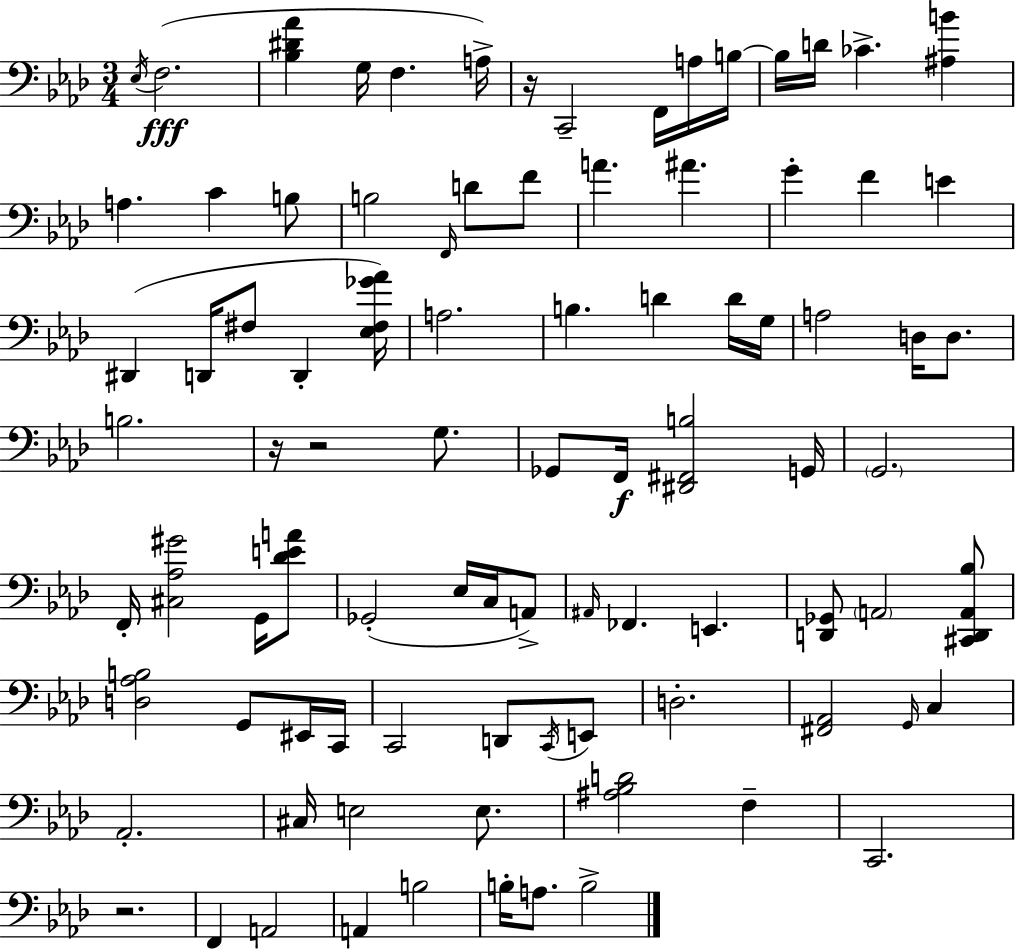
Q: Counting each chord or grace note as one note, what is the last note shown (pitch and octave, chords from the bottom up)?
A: B3